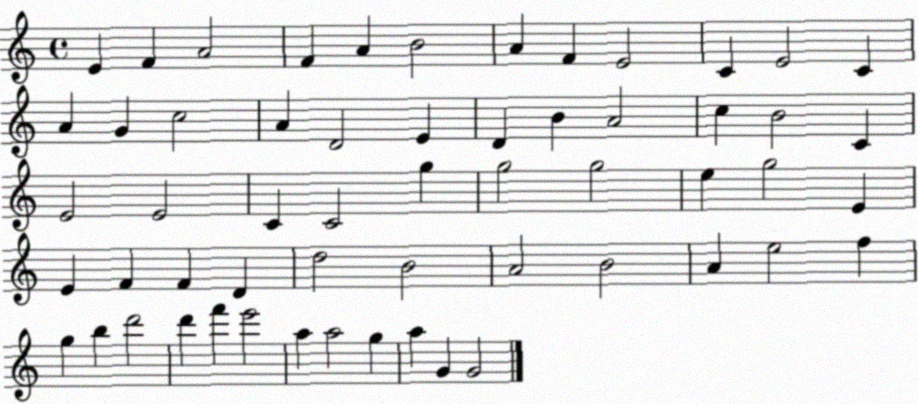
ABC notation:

X:1
T:
M:C
L:1/8
K:C
E2 F2 A4 | F2 A2 B4 | A2 F2 E4 | C2 E4 C2 |
A2 G2 c4 | A2 D4 E2 | D2 B2 A4 | c2 B4 C2 |
E4 E4 | C2 C4 g2 | g4 g4 | e2 g4 E2 |
E2 F2 F2 D2 | d4 B4 | A4 B4 | A2 e4 f2 |
g2 b2 d'4 | d'2 f'2 e'4 | a2 a4 g2 | a2 G2 G4 |]